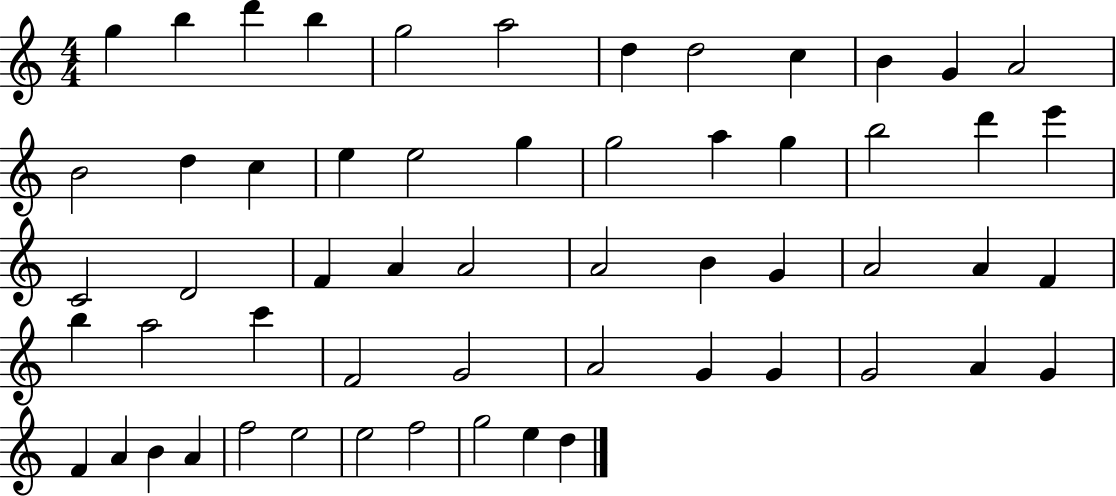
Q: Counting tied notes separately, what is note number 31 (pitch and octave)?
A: B4